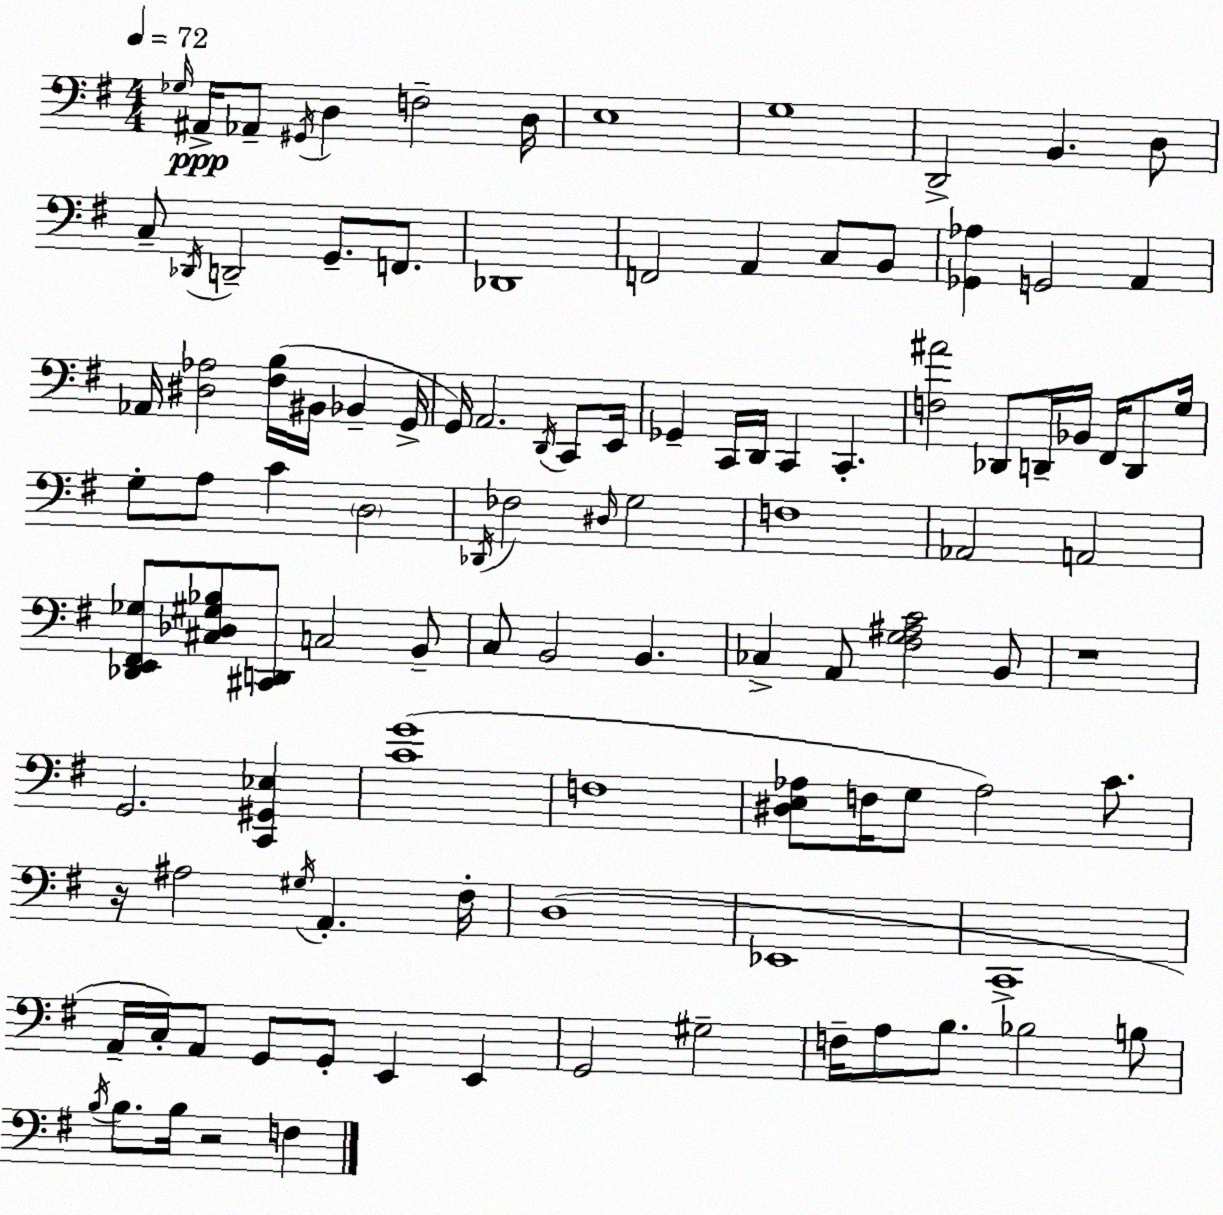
X:1
T:
M:4/4
L:1/8
Q:1/4=72
K:Em clef=bass
{_G,/2} !ppp!!accent!^A,,/2 !tenuto!_A,, {/^G,,/2} D,2 !tenuto!=F,4 D,/2 | E,8 | G,8 | !accent!D,,4 B,,3 D, |
!tenuto!C, {/_D,,/2} !tenuto!=D,,4 !tenuto!G,,3/2 =F,,3/2 | _D,,8 | =F,,4 A,,2 C, B,, | [_G,,_A,]2 =G,,4 =A,,2 |
_A,,/2 [^D,_A,]4 ([F,B,]/2 ^B,,/2 !tenuto!_B,,2 !accent!G,,/2 | G,,/2) A,,6 {/D,,/2} C,, E,,/2 | !tenuto!_G,,2 C,,/2 D,,/2 C,,2 .C,,3 | [=F,^A]4 _D,, !tenuto!=D,,/2 _B,,/2 ^F,,/2 =D,, G,/2 |
.G, A, C2 D,4 | {/_D,,/2} _F,4 {^D,/2} G,4 | =F,8 | _A,,4 =A,,4 |
[_D,,E,,F,,_G,] [^C,_D,^G,_B,] [^C,,=D,,] =C,4 !tenuto!=B,, | C, B,,4 B,,3 | !accent!_C,2 A,, [F,G,^A,=C]4 B,, | z8 |
G,,6 [C,,^G,,_E,]2 | ([CG]8 | =F,8 | [^D,E,_A,] =F,/2 G, _A,4) C3/2 |
z/2 ^A,4 {/^G,/2} .=A,,3 .F,/2 | (D,8 | _E,,8 | !accent!C,,8 |
!tenuto!A,,/2 .C,/2) A,, G,, .G,, E,,2 E,,2 | G,,4 !tenuto!^G,4 | !tenuto!=F,/2 A, B,3/2 _B,4 =B, | {/B,/2} B,3/2 B,/2 z4 =F,2 |]